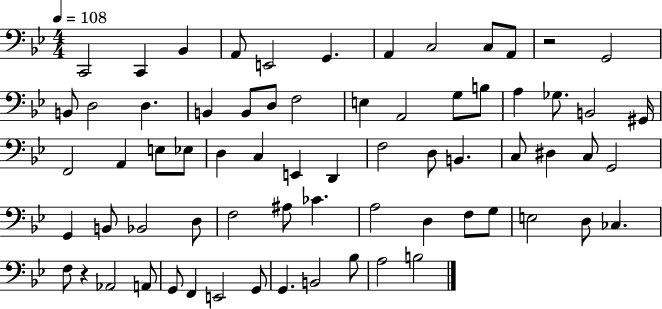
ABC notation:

X:1
T:
M:4/4
L:1/8
Q:1/4=108
K:Bb clef=bass
C,,4 C,,2 B,,2 | A,, =E,,4 G,,3 | A,,2 C,4 C, A,, | z4 G,,4 |
=B,, D,4 D,3 | =B,,2 =B,, D, F,4 | =E,2 A,,4 G, =B, | A,2 _G,3/2 =B,,4 ^G,,/2 |
F,,4 A,,2 =E, _E, | D,2 C,2 =E,,2 D,,2 | F,4 D, =B,,3 | C, ^D,2 C, G,,4 |
G,,2 =B,, _B,,4 D, | F,4 ^A, _C3 | A,4 D,2 F, G, | =E,4 D, _C,3 |
F, z2 _A,,4 =A,, | G,, F,,2 =E,,4 G,, | G,,3 =B,,4 _B, | A,4 =B,4 |]